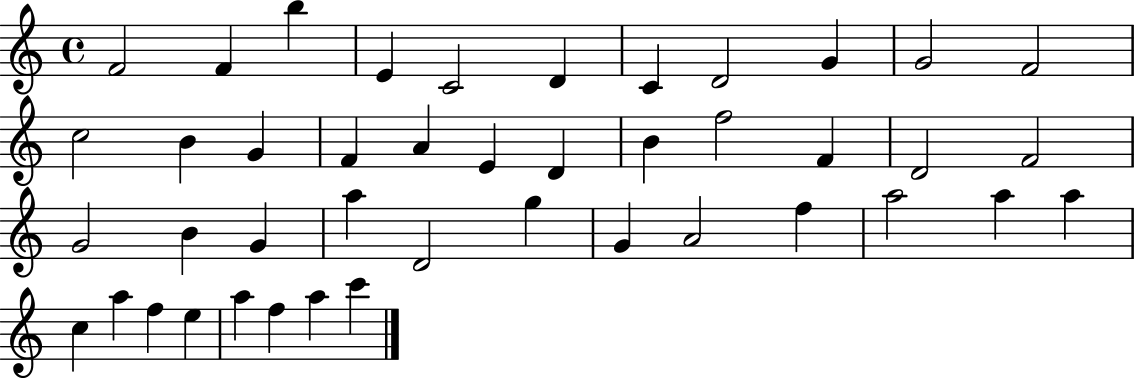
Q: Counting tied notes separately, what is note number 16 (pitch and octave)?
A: A4